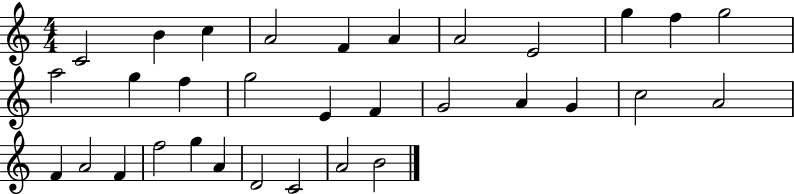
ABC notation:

X:1
T:
M:4/4
L:1/8
K:C
C4 B2 c2 | A4 F2 A2 | A4 E4 | g2 f2 g4 |
a4 g2 f2 | g4 E2 F2 | G4 A2 G2 | c4 A4 |
F2 A4 F2 | f4 g2 A2 | D4 C4 | A4 B4 |]